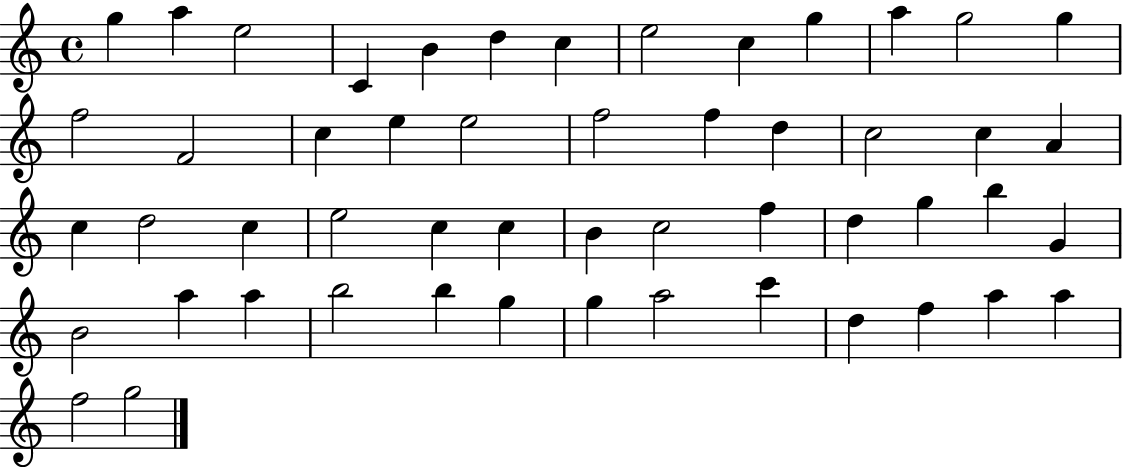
X:1
T:
M:C
L:1/8
K:C
g2 a2 e4 | C2 B2 d2 c2 | e4 c2 g2 | a2 g4 g2 |
f4 F4 | c2 e2 e4 | f4 f2 d2 | c4 c2 A2 |
c2 d4 c2 | e4 c2 c2 | B2 c4 f2 | d2 g2 b2 G2 |
B4 a2 a2 | b4 b2 g2 | g2 a4 c'2 | d2 f2 a2 a2 |
f4 g4 |]